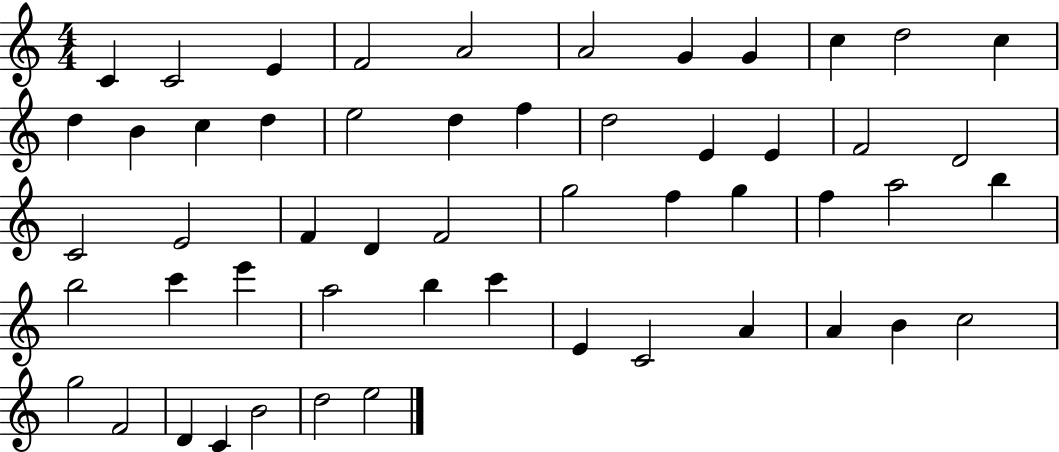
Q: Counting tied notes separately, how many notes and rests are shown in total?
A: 53